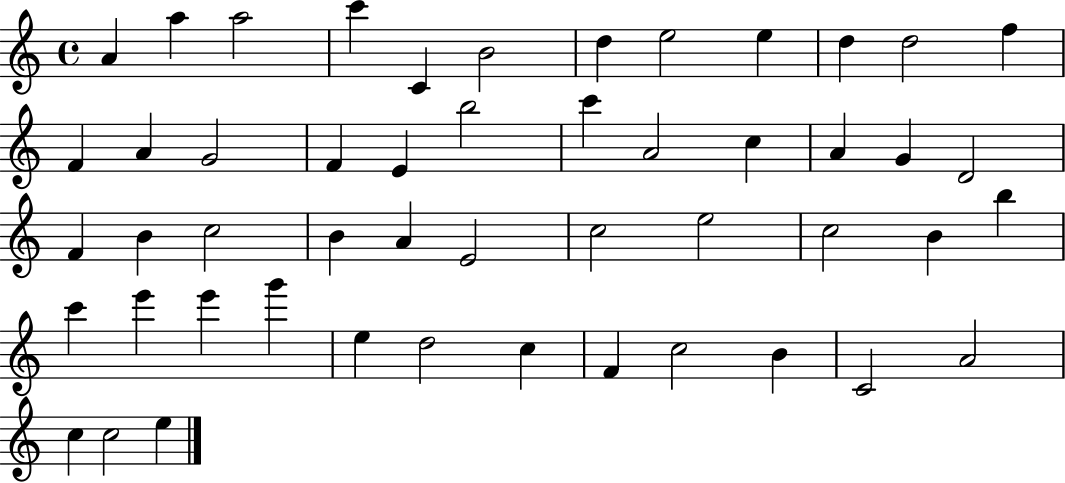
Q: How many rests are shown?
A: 0